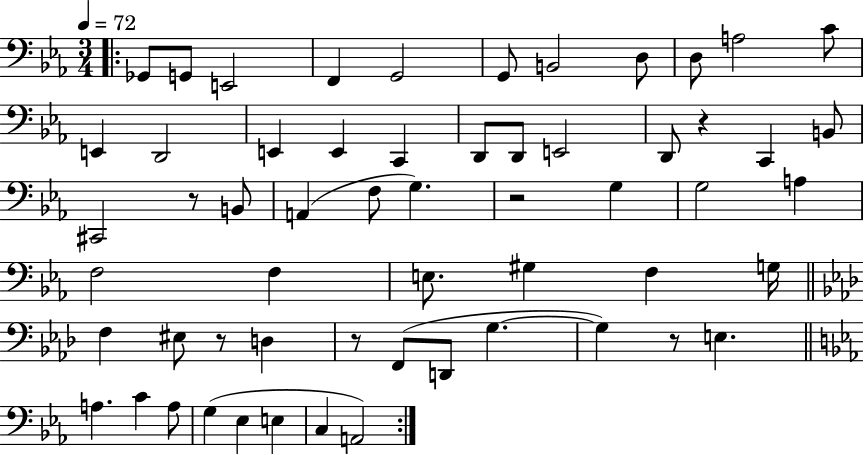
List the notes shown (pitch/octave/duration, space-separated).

Gb2/e G2/e E2/h F2/q G2/h G2/e B2/h D3/e D3/e A3/h C4/e E2/q D2/h E2/q E2/q C2/q D2/e D2/e E2/h D2/e R/q C2/q B2/e C#2/h R/e B2/e A2/q F3/e G3/q. R/h G3/q G3/h A3/q F3/h F3/q E3/e. G#3/q F3/q G3/s F3/q E#3/e R/e D3/q R/e F2/e D2/e G3/q. G3/q R/e E3/q. A3/q. C4/q A3/e G3/q Eb3/q E3/q C3/q A2/h